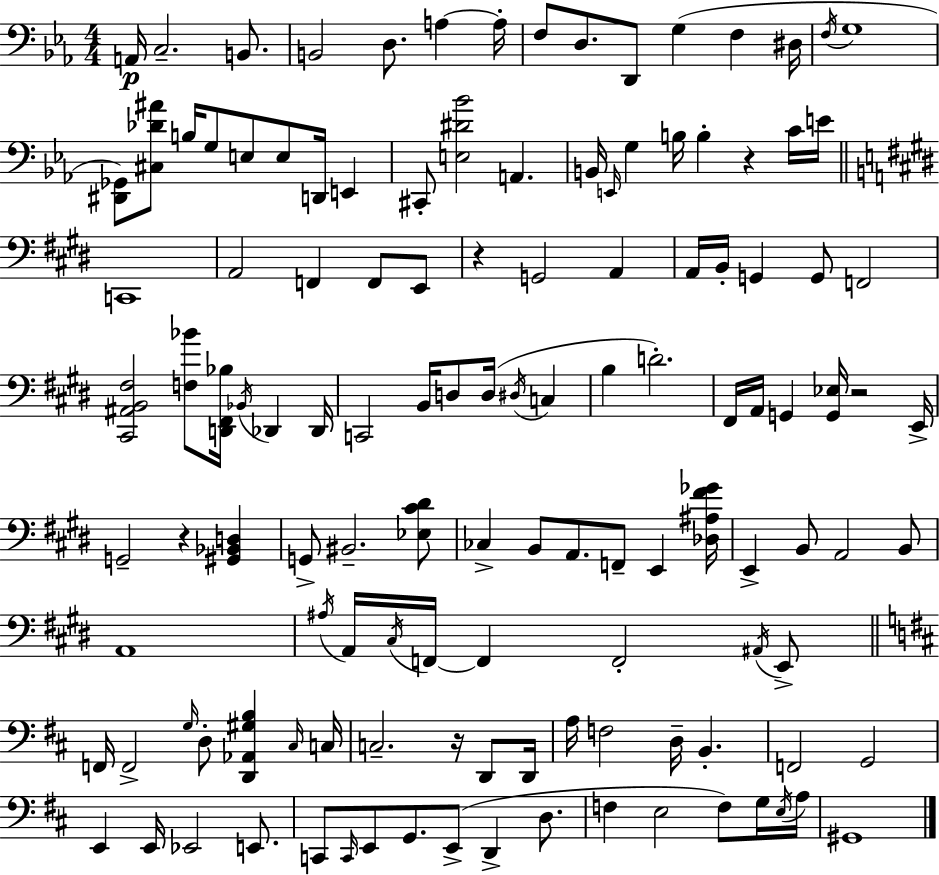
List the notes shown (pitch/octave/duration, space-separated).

A2/s C3/h. B2/e. B2/h D3/e. A3/q A3/s F3/e D3/e. D2/e G3/q F3/q D#3/s {F3/s} G3/w [D#2,Gb2]/e [C#3,Db4,A#4]/e B3/s G3/e E3/e E3/e D2/s E2/q C#2/e [E3,D#4,Bb4]/h A2/q. B2/s {E2/s} G3/q B3/s B3/q R/q C4/s E4/s C2/w A2/h F2/q F2/e E2/e R/q G2/h A2/q A2/s B2/s G2/q G2/e F2/h [C#2,A#2,B2,F#3]/h [F3,Bb4]/e [D2,F#2,Bb3]/s {Bb2/s} Db2/q Db2/s C2/h B2/s D3/e D3/s {D#3/s} C3/q B3/q D4/h. F#2/s A2/s G2/q [G2,Eb3]/s R/h E2/s G2/h R/q [G#2,Bb2,D3]/q G2/e B#2/h. [Eb3,C#4,D#4]/e Cb3/q B2/e A2/e. F2/e E2/q [Db3,A#3,F#4,Gb4]/s E2/q B2/e A2/h B2/e A2/w {A#3/s} A2/s {C#3/s} F2/s F2/q F2/h {A#2/s} E2/e F2/s F2/h {G3/s} D3/e [D2,Ab2,G#3,B3]/q {C#3/s} C3/s C3/h. R/s D2/e D2/s A3/s F3/h D3/s B2/q. F2/h G2/h E2/q E2/s Eb2/h E2/e. C2/e {C2/s} E2/e G2/e. E2/e D2/q D3/e. F3/q E3/h F3/e G3/s {E3/s} A3/s G#2/w